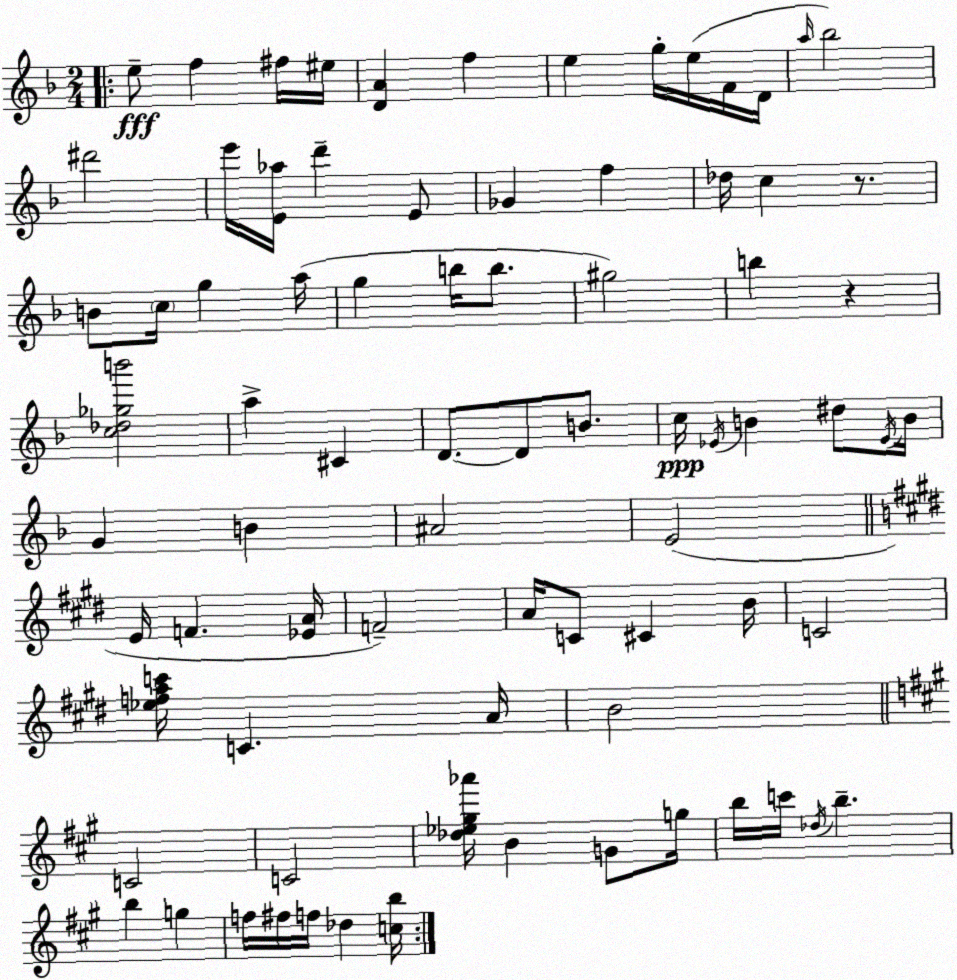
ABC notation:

X:1
T:
M:2/4
L:1/8
K:Dm
|: !fff!!tenuto!e f2 ^f/2 ^e/2 | [DA]2 f2 | e2 .g/2 (e/2 F/2 D/2 | {a/2} b4) |
^d'4 | e'/2 [E_a]/2 !tenuto!d'2 E | _G2 f2 | _d/2 c2 z3/2 |
=B c/2 g2 (a/2 | g2 =b/2 =b3/2 | ^g4) | =b2 z2 |
[c_d_g=b']4 | !accent!a2 ^C2 | D3/2- D =B3/2 | !ppp!c/2 {/_E/2} =B2 ^d {/_E/2} =B/2 |
G2 =B2 | ^A4 | (E4 ||
K:E
E/2 =F3 [_EA]/2 | !tenuto!=F4) | A/2 =C ^C2 B/2 | =C4 |
[_e=fa=c']/2 =C3 A/2 | B4 ||
K:A
=C4 | =C4 | [_d_eg_a']/2 B2 =G =g/2 | b/2 =c'/2 {/_d/2} !tenuto!b3 |
b2 =g2 | =f/2 ^f/2 =f/2 _d2 [=cb]/2 :|